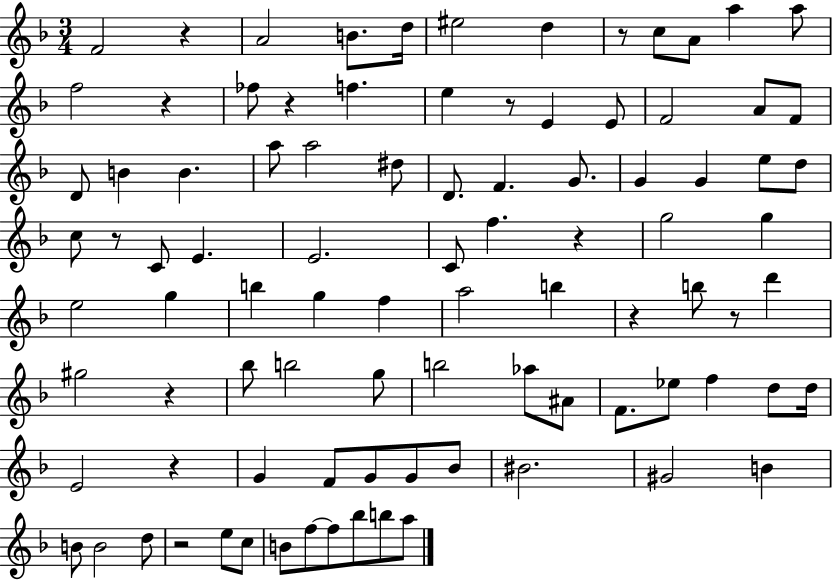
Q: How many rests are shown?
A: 12